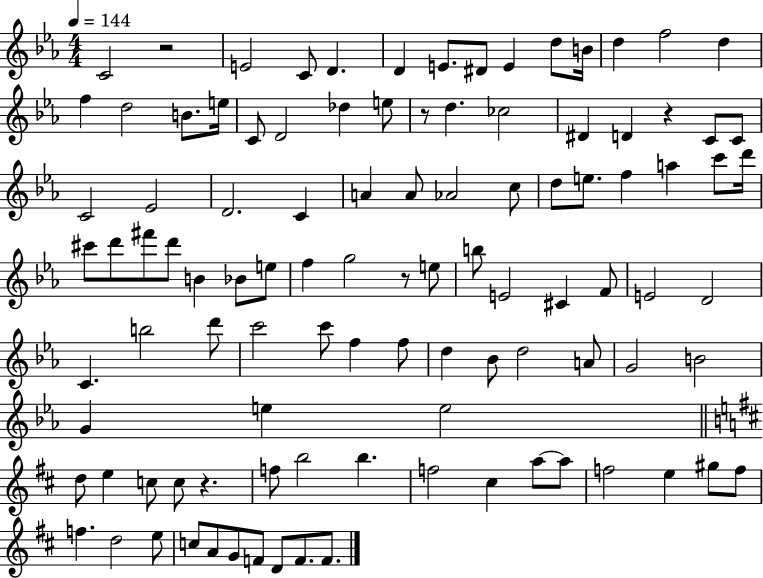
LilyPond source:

{
  \clef treble
  \numericTimeSignature
  \time 4/4
  \key ees \major
  \tempo 4 = 144
  c'2 r2 | e'2 c'8 d'4. | d'4 e'8. dis'8 e'4 d''8 b'16 | d''4 f''2 d''4 | \break f''4 d''2 b'8. e''16 | c'8 d'2 des''4 e''8 | r8 d''4. ces''2 | dis'4 d'4 r4 c'8 c'8 | \break c'2 ees'2 | d'2. c'4 | a'4 a'8 aes'2 c''8 | d''8 e''8. f''4 a''4 c'''8 d'''16 | \break cis'''8 d'''8 fis'''8 d'''8 b'4 bes'8 e''8 | f''4 g''2 r8 e''8 | b''8 e'2 cis'4 f'8 | e'2 d'2 | \break c'4. b''2 d'''8 | c'''2 c'''8 f''4 f''8 | d''4 bes'8 d''2 a'8 | g'2 b'2 | \break g'4 e''4 e''2 | \bar "||" \break \key d \major d''8 e''4 c''8 c''8 r4. | f''8 b''2 b''4. | f''2 cis''4 a''8~ a''8 | f''2 e''4 gis''8 f''8 | \break f''4. d''2 e''8 | c''8 a'8 g'8 f'8 d'8 f'8. f'8. | \bar "|."
}